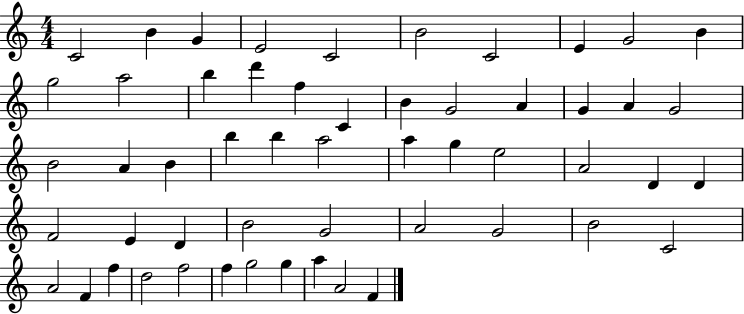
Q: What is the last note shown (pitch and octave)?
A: F4